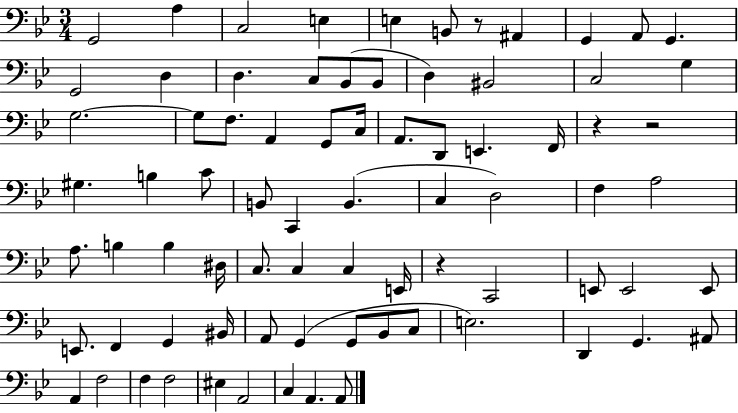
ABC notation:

X:1
T:
M:3/4
L:1/8
K:Bb clef=bass
G,,4 A,2 | C,4 =E,2 | =E,2 =B,, z ^A,,2 | G,,2 A,, G,,3 |
G,,4 D,2 | D,3 C, (B,, B,, | D,2) ^B,,4 | C,4 G,2 |
G,6- | G, F,3/2 A,,2 G,, C,/2 | A,,3/2 D,, =E,,3 F,,/2 | z2 z4 |
^G,3 =B,2 C | =B,, C,,2 (=B,,3 | C,2 D,4) | F,2 A,4 |
A,3/2 =B,2 =B,2 ^D,/2 | C,3/2 C,2 C,2 =E,,/2 | z2 C,,4 | =E,, =E,,4 =E,, |
=E,,3/2 F,,2 G,,2 ^B,,/2 | A,, (G,,2 G,, B,, C, | =E,6) | D,,2 G,,3 ^A,, |
A,,2 F,4 | F,2 F,4 | ^E,2 A,,4 | C,2 A,,3 A,, |]